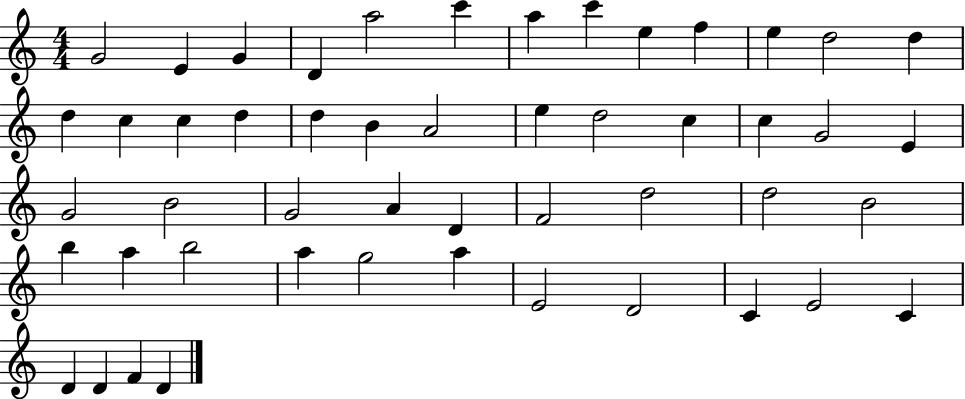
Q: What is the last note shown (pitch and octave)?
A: D4